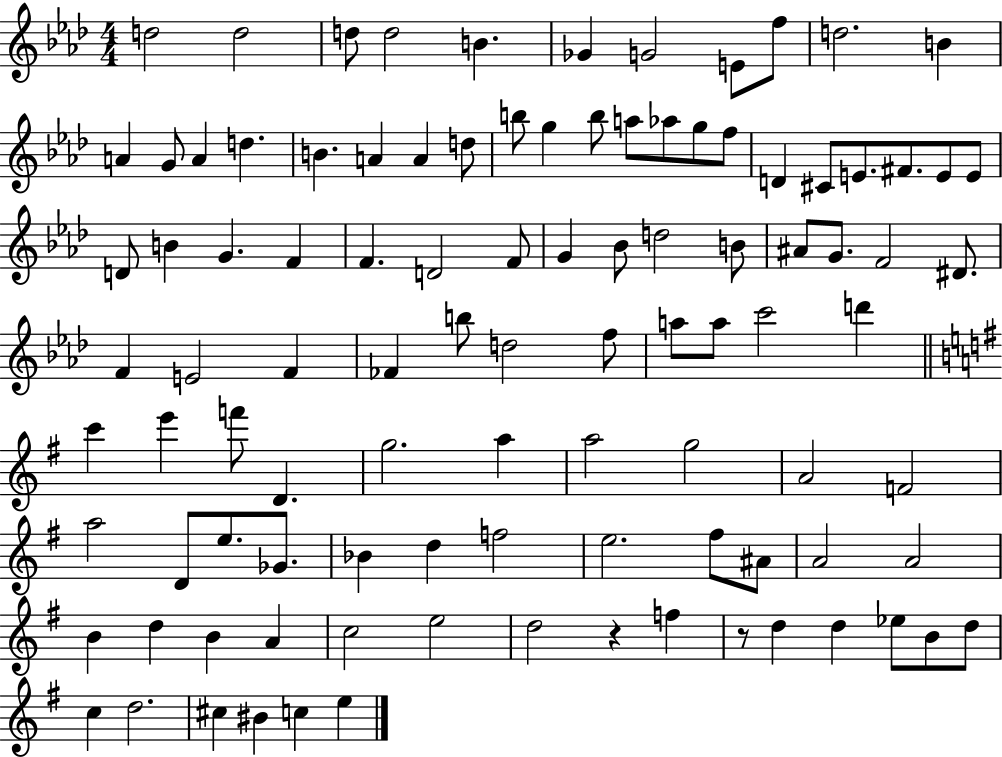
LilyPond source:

{
  \clef treble
  \numericTimeSignature
  \time 4/4
  \key aes \major
  d''2 d''2 | d''8 d''2 b'4. | ges'4 g'2 e'8 f''8 | d''2. b'4 | \break a'4 g'8 a'4 d''4. | b'4. a'4 a'4 d''8 | b''8 g''4 b''8 a''8 aes''8 g''8 f''8 | d'4 cis'8 e'8. fis'8. e'8 e'8 | \break d'8 b'4 g'4. f'4 | f'4. d'2 f'8 | g'4 bes'8 d''2 b'8 | ais'8 g'8. f'2 dis'8. | \break f'4 e'2 f'4 | fes'4 b''8 d''2 f''8 | a''8 a''8 c'''2 d'''4 | \bar "||" \break \key e \minor c'''4 e'''4 f'''8 d'4. | g''2. a''4 | a''2 g''2 | a'2 f'2 | \break a''2 d'8 e''8. ges'8. | bes'4 d''4 f''2 | e''2. fis''8 ais'8 | a'2 a'2 | \break b'4 d''4 b'4 a'4 | c''2 e''2 | d''2 r4 f''4 | r8 d''4 d''4 ees''8 b'8 d''8 | \break c''4 d''2. | cis''4 bis'4 c''4 e''4 | \bar "|."
}